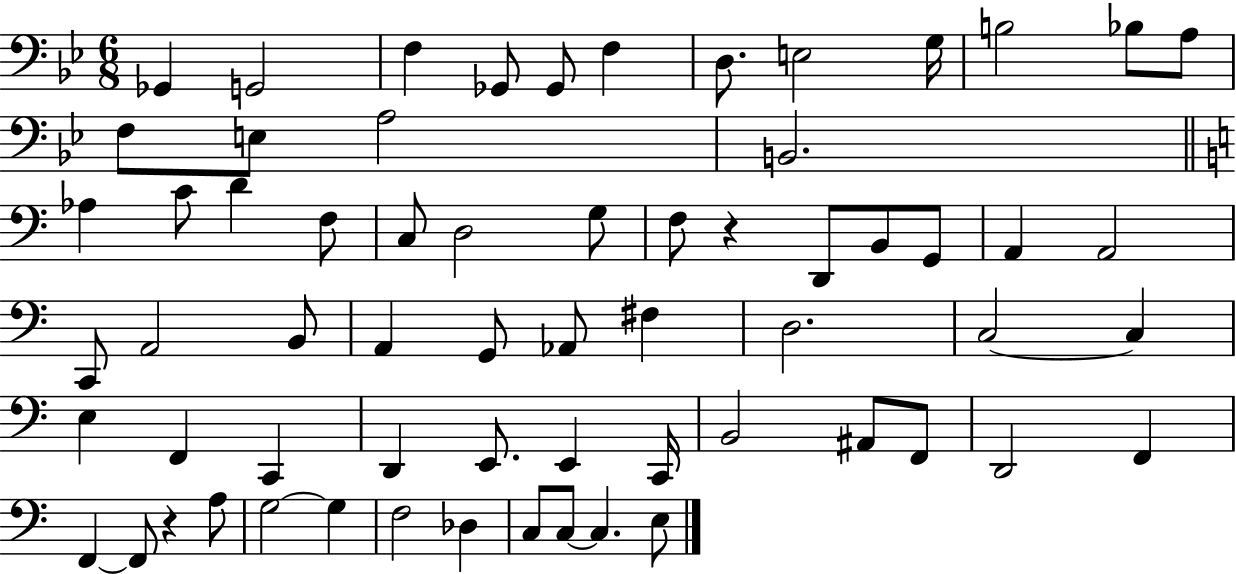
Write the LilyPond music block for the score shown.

{
  \clef bass
  \numericTimeSignature
  \time 6/8
  \key bes \major
  ges,4 g,2 | f4 ges,8 ges,8 f4 | d8. e2 g16 | b2 bes8 a8 | \break f8 e8 a2 | b,2. | \bar "||" \break \key c \major aes4 c'8 d'4 f8 | c8 d2 g8 | f8 r4 d,8 b,8 g,8 | a,4 a,2 | \break c,8 a,2 b,8 | a,4 g,8 aes,8 fis4 | d2. | c2~ c4 | \break e4 f,4 c,4 | d,4 e,8. e,4 c,16 | b,2 ais,8 f,8 | d,2 f,4 | \break f,4~ f,8 r4 a8 | g2~ g4 | f2 des4 | c8 c8~ c4. e8 | \break \bar "|."
}